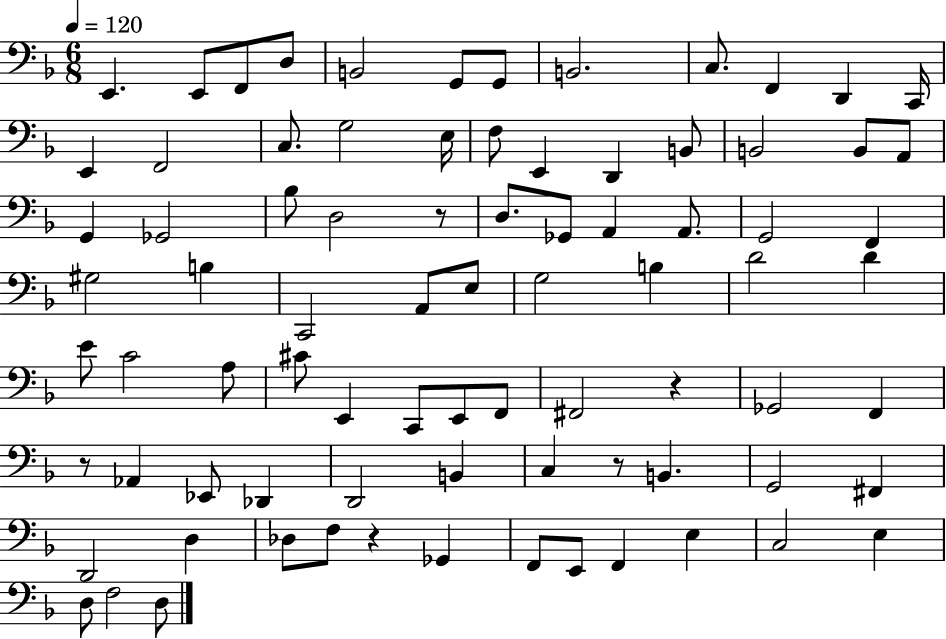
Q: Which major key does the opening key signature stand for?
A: F major